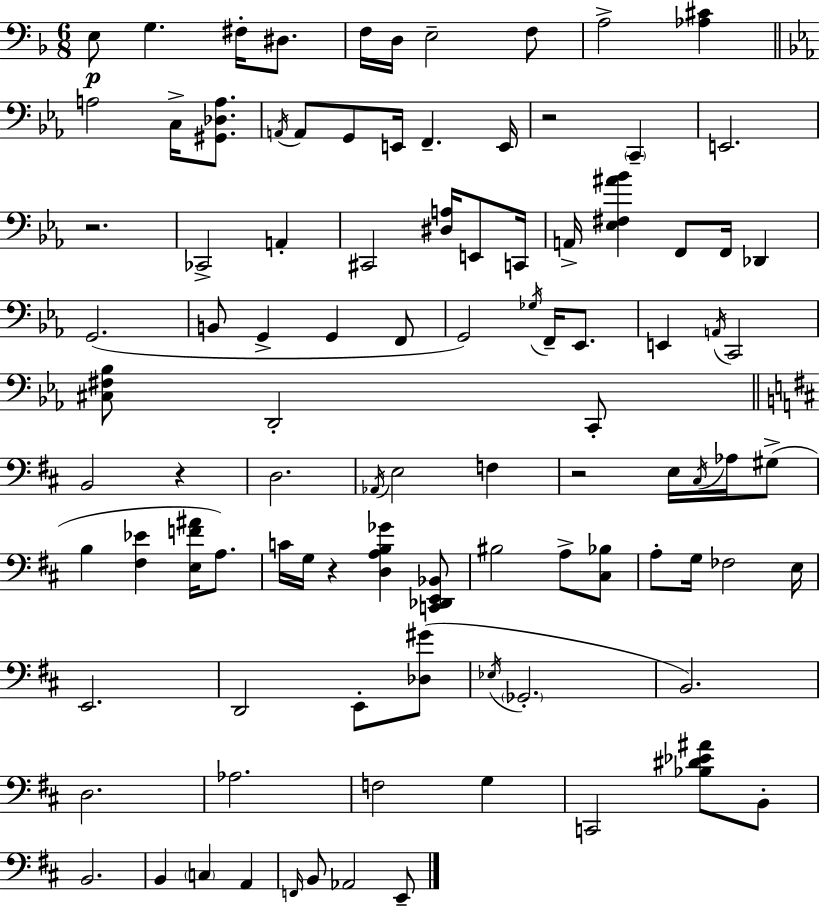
X:1
T:
M:6/8
L:1/8
K:F clef=bass
!p!E, G,3 .^F,/2 ^D,3/2 | F,/2 D,/2 !tenuto!E,4 F, | !accent!A,4 [_A,^C]2 ||
K:Cm clef=bass
=A,4 !accent!C,/2 [^G,,_D,=A,]3/2 | {/=A,,/2} =A,, G,, =E,,/2 !tenuto!F,,3 =E,,/2 | z4 !tenuto!C,,2 | =E,,6 |
z6 | !accent!_C,,4 .=A,,2 | ^C,,4 [^D,=A,]/2 =E,, =C,,/2 | !accent!=A,,/2 [E,^F,^AB]2 =F,, =F,,/2 _D,,2 |
(G,,6 | =B,, !accent!G,,2 G,,2 F,, | G,,4) {/_G,/2} !tenuto!F,,/2 E,,3/2 | =E,,2 {/=A,,/2} C,,4 |
[^C,^F,B,] .D,,4 .=C,, ||
K:Bm clef=bass
B,,4 z2 | D,6 | {/_A,,/2} E,4 =F,2 | z4 E,/2 {/C,/2} _A,/2 (!accent!^G, |
B,2 [F,_E]2 [=E,=F^A]/2 =A,3/2) | =C/2 G,/2 z2 [D,A,B,_G]2 [=C,,_D,,E,,_B,,] | ^B,4 !accent!A, [C,_B,] | .A, G,/2 _F,4 E,/2 |
E,,6 | D,,4 .E,, ([_D,^G] | {/_E,/2} ._G,,6 | B,,6) |
D,6 | _A,6 | =F,4 G,2 | =C,,4 [_B,^D_E^A] .=B,, |
B,,6 | B,,2 =C,2 A,,2 | {=F,,/2} B,, _A,,4 !tenuto!E,, |]